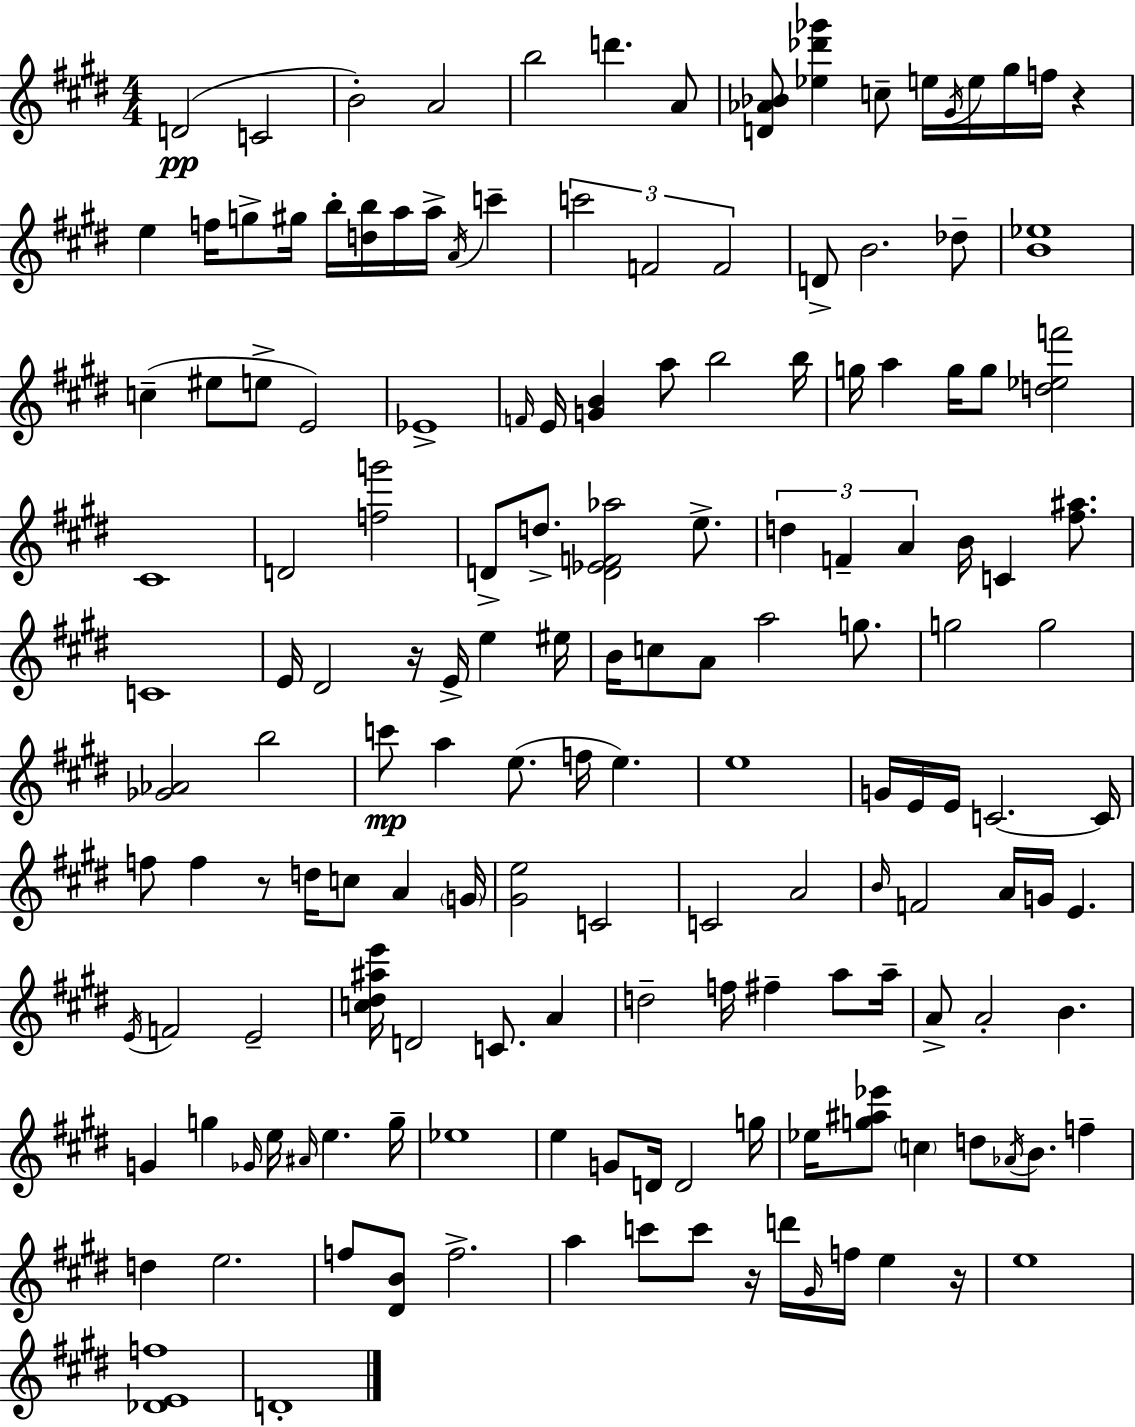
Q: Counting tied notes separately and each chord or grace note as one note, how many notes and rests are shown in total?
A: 157